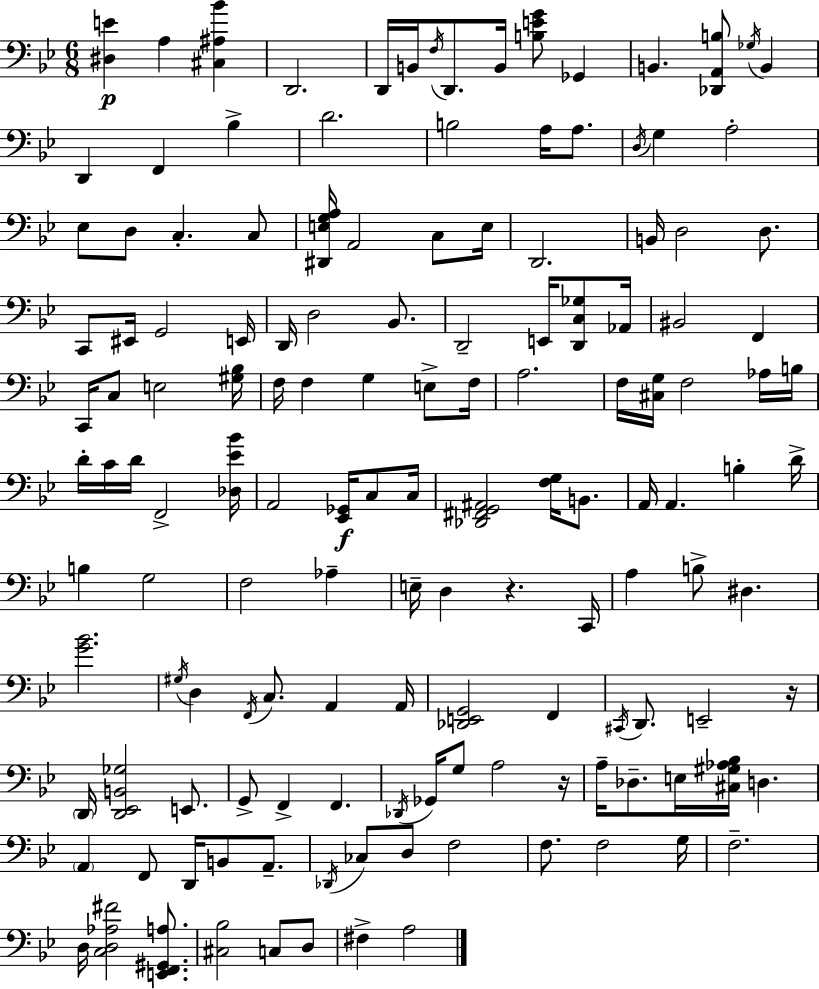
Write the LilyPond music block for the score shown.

{
  \clef bass
  \numericTimeSignature
  \time 6/8
  \key g \minor
  <dis e'>4\p a4 <cis ais bes'>4 | d,2. | d,16 b,16 \acciaccatura { f16 } d,8. b,16 <b e' g'>8 ges,4 | b,4. <des, a, b>8 \acciaccatura { ges16 } b,4 | \break d,4 f,4 bes4-> | d'2. | b2 a16 a8. | \acciaccatura { d16 } g4 a2-. | \break ees8 d8 c4.-. c8 | <dis, e g a>16 a,2 c8 e16 | d,2. | b,16 d2 d8. | \break c,8 eis,16 g,2 e,16 | d,16 d2 bes,8. | d,2-- e,16 <d, c ges>8 aes,16 | bis,2 f,4 | \break c,16 c8 e2 <gis bes>16 | f16 f4 g4 e8-> f16 | a2. | f16 <cis g>16 f2 aes16 b16 | \break d'16-. c'16 d'16 f,2-> <des ees' bes'>16 | a,2 <ees, ges,>16\f c8 c16 | <des, fis, g, ais,>2 <f g>16 b,8. | a,16 a,4. b4-. d'16-> | \break b4 g2 | f2 aes4-- | e16-- d4 r4. c,16 | a4 b8-> dis4. | \break <g' bes'>2. | \acciaccatura { gis16 } d4 \acciaccatura { f,16 } c8. a,4 a,16 | <des, e, g,>2 f,4 | \acciaccatura { cis,16 } d,8. e,2-- r16 | \break \parenthesize d,16 <d, ees, b, ges>2 e,8. | g,8-> f,4-> f,4. | \acciaccatura { des,16 } ges,16 g8 a2 r16 | a16-- des8.-- e16 <cis gis aes bes>16 d4. | \break \parenthesize a,4 f,8 d,16 b,8 a,8.-- | \acciaccatura { des,16 } ces8 d8 f2 | f8. f2 g16 | f2.-- | \break d16 <c d aes fis'>2 <e, f, gis, a>8. | <cis bes>2 c8 d8 | fis4-> a2 | \bar "|."
}